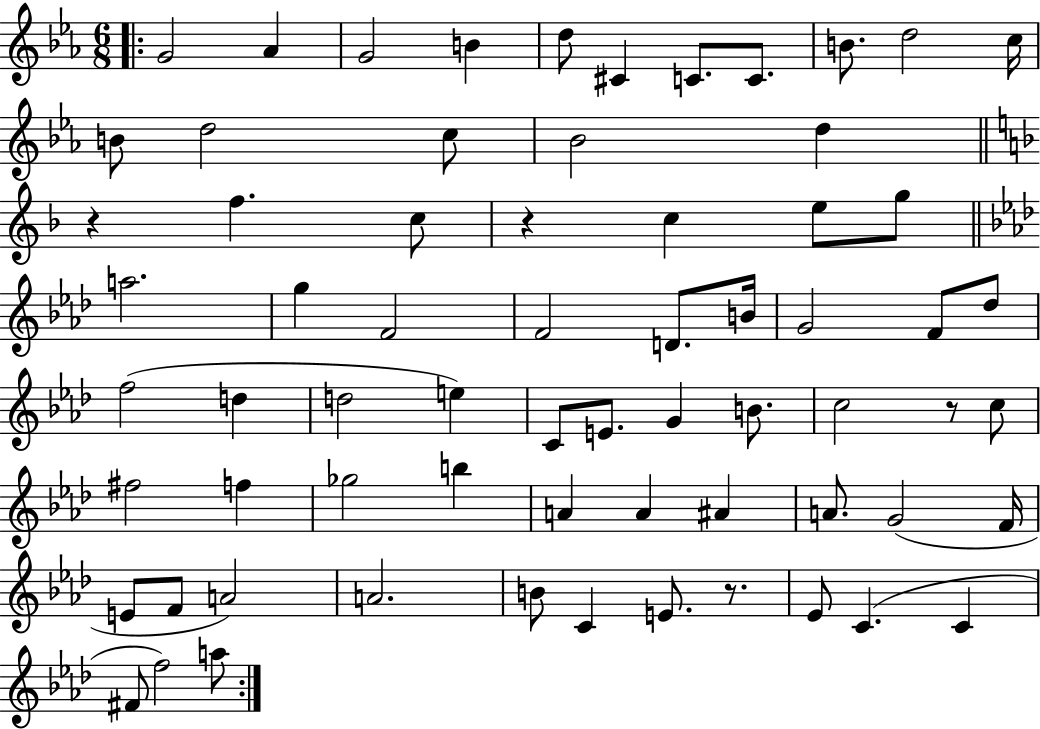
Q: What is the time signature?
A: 6/8